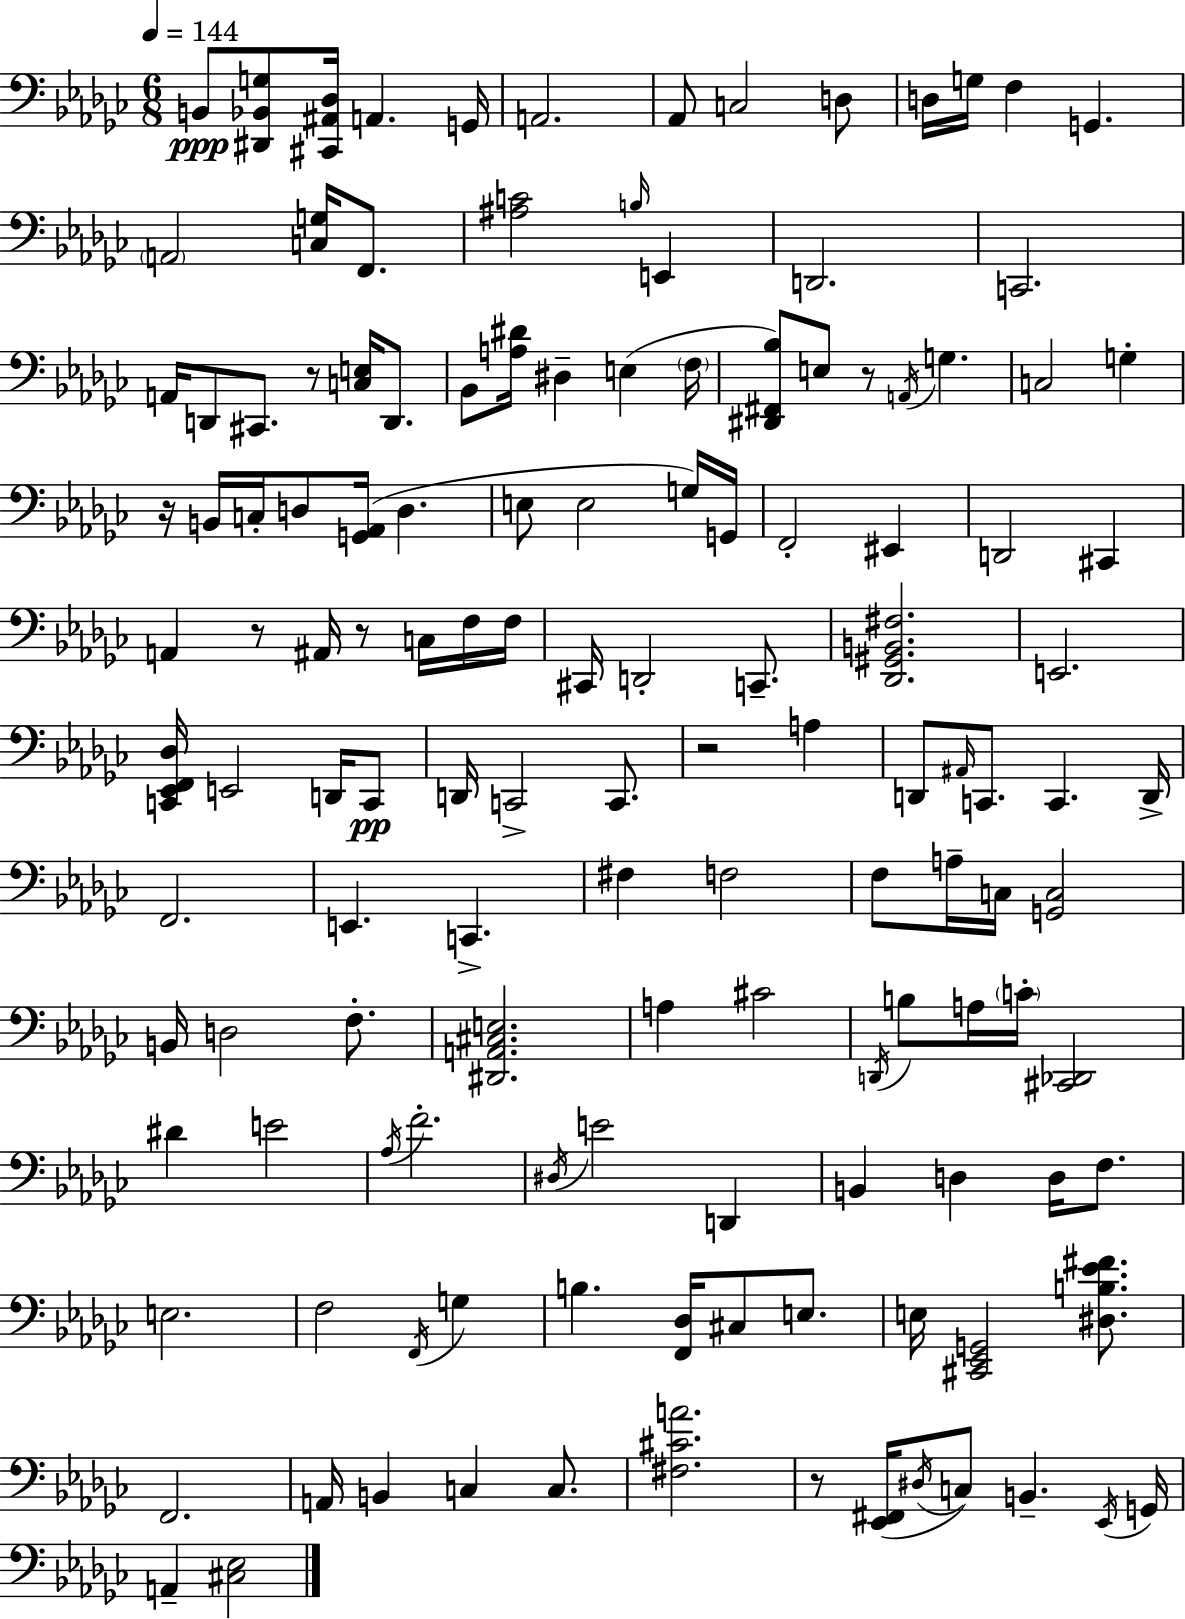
{
  \clef bass
  \numericTimeSignature
  \time 6/8
  \key ees \minor
  \tempo 4 = 144
  b,8\ppp <dis, bes, g>8 <cis, ais, des>16 a,4. g,16 | a,2. | aes,8 c2 d8 | d16 g16 f4 g,4. | \break \parenthesize a,2 <c g>16 f,8. | <ais c'>2 \grace { b16 } e,4 | d,2. | c,2. | \break a,16 d,8 cis,8. r8 <c e>16 d,8. | bes,8 <a dis'>16 dis4-- e4( \parenthesize f16 | <dis, fis, bes>8) e8 r8 \acciaccatura { a,16 } g4. | c2 g4-. | \break r16 b,16 c16-. d8 <g, aes,>16( d4. | e8 e2 g16) g,16 | f,2-. eis,4 | d,2 cis,4 | \break a,4 r8 ais,16 r8 c16 f16 f16 | cis,16 d,2-. c,8.-- | <des, gis, b, fis>2. | e,2. | \break <c, ees, f, des>16 e,2 d,16 c,8\pp | d,16 c,2-> c,8. | r2 a4 | d,8 \grace { ais,16 } c,8. c,4. d,16-> | \break f,2. | e,4. c,4.-> | fis4 f2 | f8 a16-- c16 <g, c>2 | \break b,16 d2 f8.-. | <dis, a, cis e>2. | a4 cis'2 | \acciaccatura { d,16 } b8 a16 \parenthesize c'16-. <cis, des,>2 | \break dis'4 e'2 | \acciaccatura { aes16 } f'2.-. | \acciaccatura { dis16 } e'2 d,4 | b,4 d4 d16 f8. | \break e2. | f2 \acciaccatura { f,16 } g4 | b4. <f, des>16 cis8 e8. | e16 <cis, ees, g,>2 <dis b ees' fis'>8. | \break f,2. | a,16 b,4 c4 c8. | <fis cis' a'>2. | r8 <ees, fis,>16( \acciaccatura { dis16 } c8) b,4.-- \acciaccatura { ees,16 } g,16 | \break a,4-- <cis ees>2 | \bar "|."
}